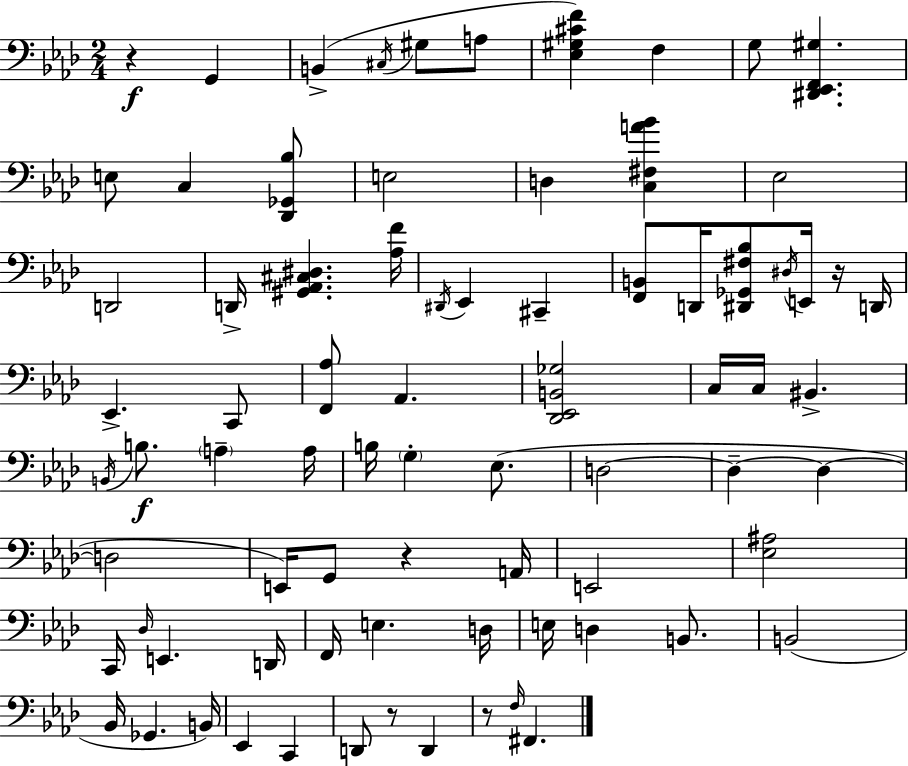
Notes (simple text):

R/q G2/q B2/q {C#3/s} G#3/e A3/e [Eb3,G#3,C#4,F4]/q F3/q G3/e [D#2,Eb2,F2,G#3]/q. E3/e C3/q [Db2,Gb2,Bb3]/e E3/h D3/q [C3,F#3,A4,Bb4]/q Eb3/h D2/h D2/s [G#2,Ab2,C#3,D#3]/q. [Ab3,F4]/s {D#2/s} Eb2/q C#2/q [F2,B2]/e D2/s [D#2,Gb2,F#3,Bb3]/e {D#3/s} E2/s R/s D2/s Eb2/q. C2/e [F2,Ab3]/e Ab2/q. [Db2,Eb2,B2,Gb3]/h C3/s C3/s B#2/q. {B2/s} B3/e. A3/q A3/s B3/s G3/q Eb3/e. D3/h D3/q D3/q D3/h E2/s G2/e R/q A2/s E2/h [Eb3,A#3]/h C2/s {Db3/s} E2/q. D2/s F2/s E3/q. D3/s E3/s D3/q B2/e. B2/h Bb2/s Gb2/q. B2/s Eb2/q C2/q D2/e R/e D2/q R/e {F3/s} F#2/q.